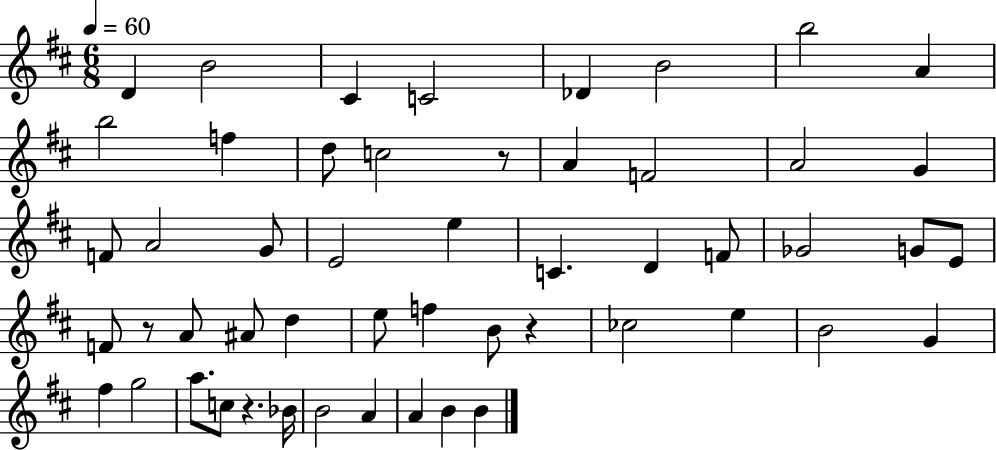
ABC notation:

X:1
T:
M:6/8
L:1/8
Q:1/4=60
K:D
D2 B4 | C2 =C4 | _D2 B4 | b4 A2 |
b4 =f2 | d =c4 z | A2 =F4 | A4 G2 |
=F A4 G | E4 e2 | =C3 D2 =F | _G4 =G E |
=F z A ^A d2 | e =f2 B z2 | _c4 e2 | B4 G2 |
f2 g4 | a3/2 =c z3 _B/2 | B4 A2 | A2 B2 B2 |]